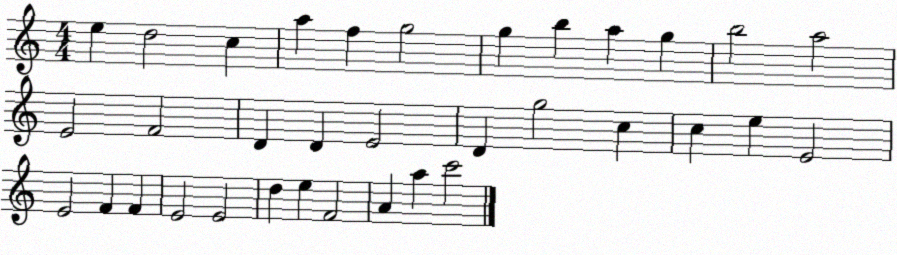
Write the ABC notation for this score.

X:1
T:
M:4/4
L:1/8
K:C
e2 d4 c2 | a2 f2 g4 | g2 b2 a2 g2 | b4 a4 |
E4 F4 | D2 D2 E4 | D2 g4 c2 | c2 e2 E4 |
E4 F2 F2 | E4 E4 | d2 e2 F4 | A2 a2 c'4 |]